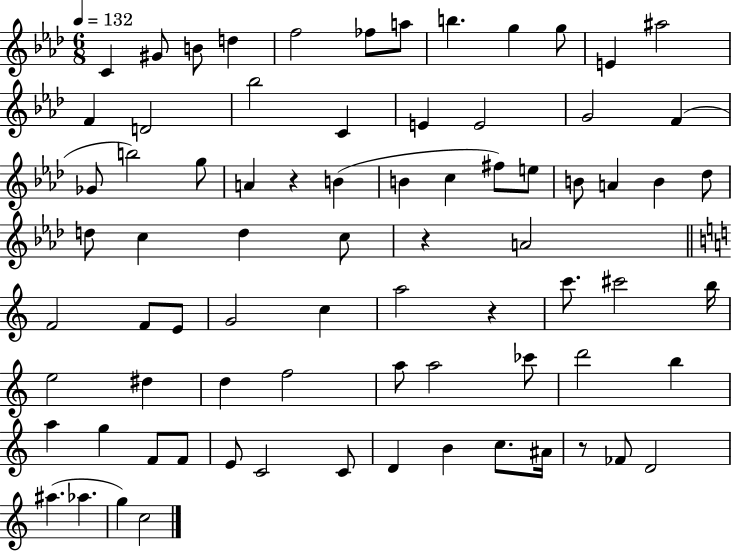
X:1
T:
M:6/8
L:1/8
Q:1/4=132
K:Ab
C2 ^G =B =d2 | f4 _f =a | =b3 g2 g | =E2 ^a4 |
F2 =D4 | b4 C2 | =E2 =E4 | G4 (F2 |
_G =b4) =g | =A2 z2 (=B2 | =B2 c2 ^f) =e | =B =A2 =B2 d |
=d c2 =d2 c | z2 =A4 ||
K:Am
F4 F E | G4 c2 | a4 z2 | c'3/2 ^c'4 b/2 |
e4 ^d2 | d2 f4 | a a4 _c' | d'4 b2 |
a2 g2 F F | E C4 C | D2 B2 c3/2 ^A/2 | z _F D4 |
(^a3 _a3 | g2) c4 |]